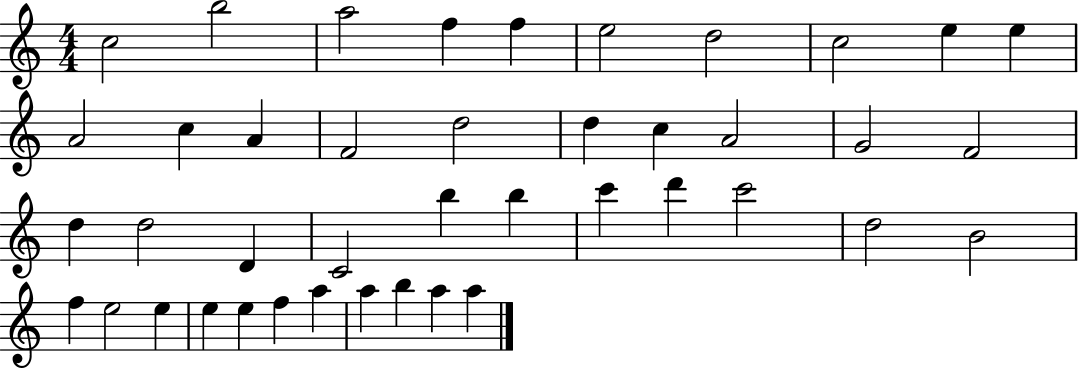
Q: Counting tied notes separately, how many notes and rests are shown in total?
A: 42